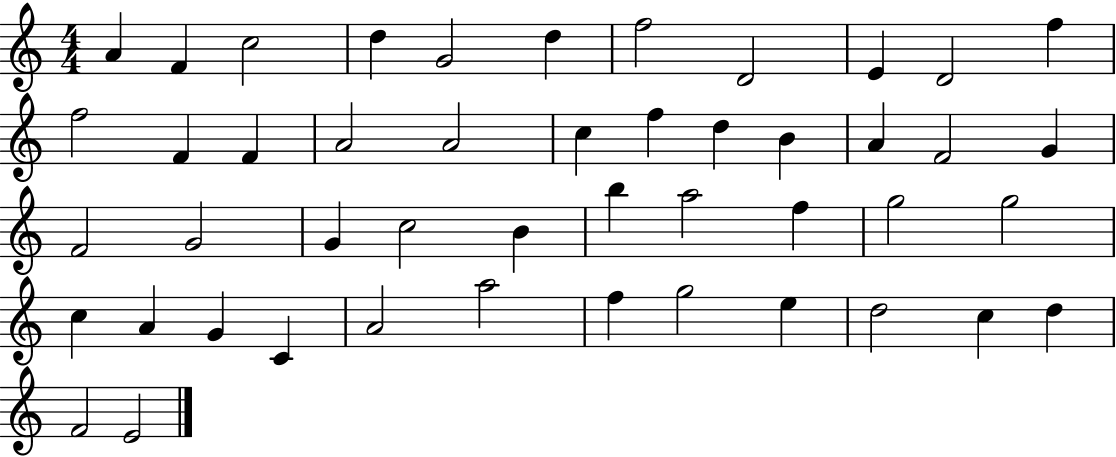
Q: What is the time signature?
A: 4/4